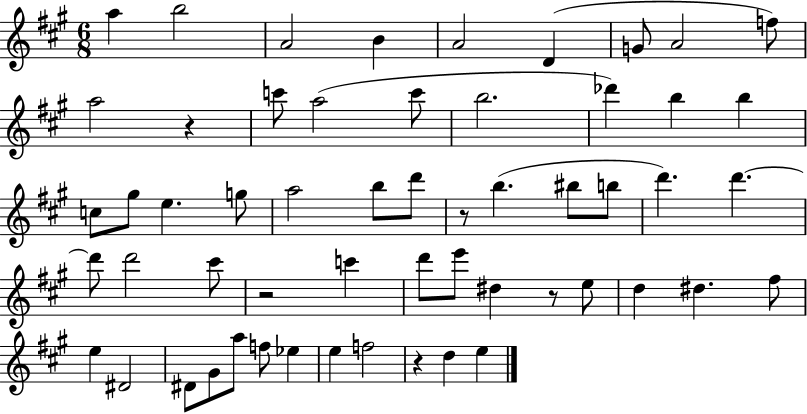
{
  \clef treble
  \numericTimeSignature
  \time 6/8
  \key a \major
  a''4 b''2 | a'2 b'4 | a'2 d'4( | g'8 a'2 f''8) | \break a''2 r4 | c'''8 a''2( c'''8 | b''2. | des'''4) b''4 b''4 | \break c''8 gis''8 e''4. g''8 | a''2 b''8 d'''8 | r8 b''4.( bis''8 b''8 | d'''4.) d'''4.~ | \break d'''8 d'''2 cis'''8 | r2 c'''4 | d'''8 e'''8 dis''4 r8 e''8 | d''4 dis''4. fis''8 | \break e''4 dis'2 | dis'8 gis'8 a''8 f''8 ees''4 | e''4 f''2 | r4 d''4 e''4 | \break \bar "|."
}